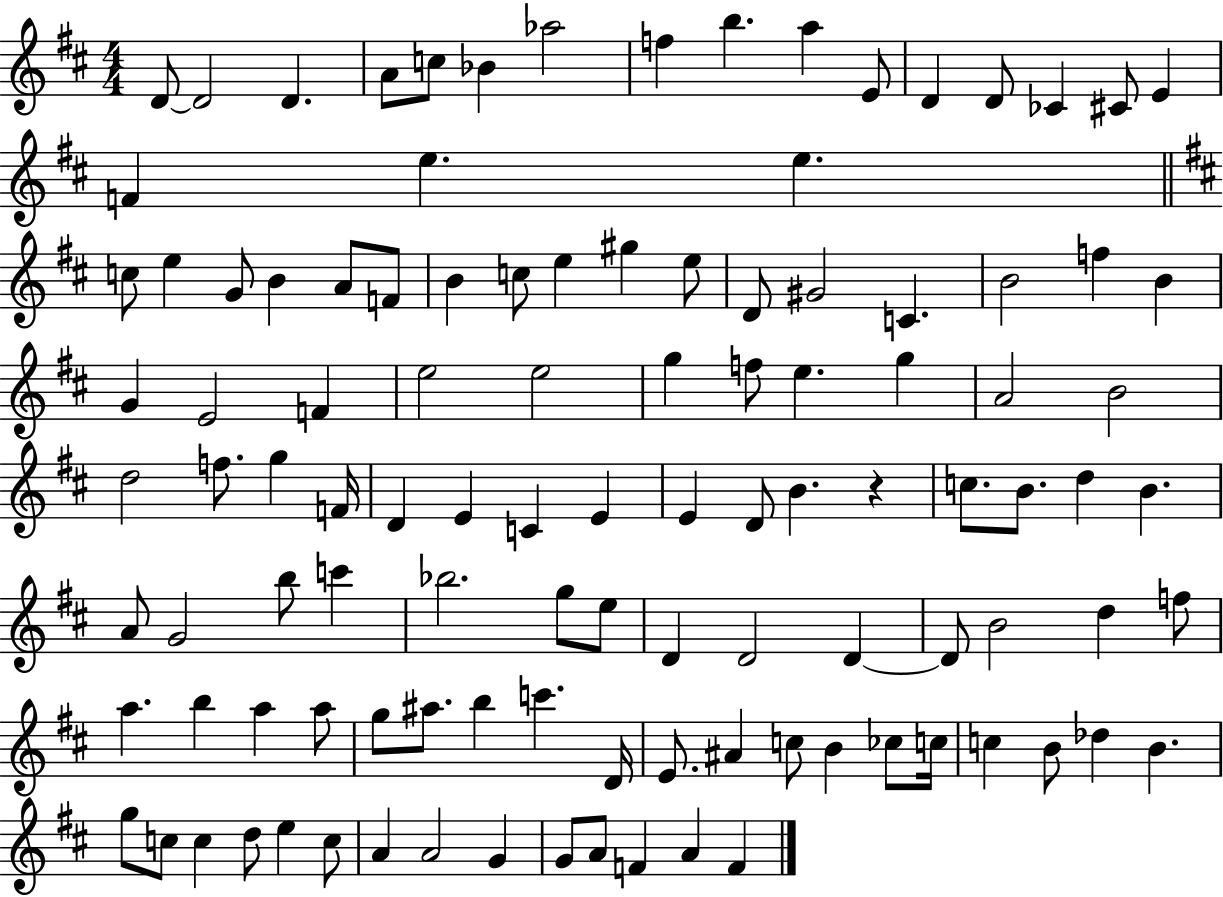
D4/e D4/h D4/q. A4/e C5/e Bb4/q Ab5/h F5/q B5/q. A5/q E4/e D4/q D4/e Cb4/q C#4/e E4/q F4/q E5/q. E5/q. C5/e E5/q G4/e B4/q A4/e F4/e B4/q C5/e E5/q G#5/q E5/e D4/e G#4/h C4/q. B4/h F5/q B4/q G4/q E4/h F4/q E5/h E5/h G5/q F5/e E5/q. G5/q A4/h B4/h D5/h F5/e. G5/q F4/s D4/q E4/q C4/q E4/q E4/q D4/e B4/q. R/q C5/e. B4/e. D5/q B4/q. A4/e G4/h B5/e C6/q Bb5/h. G5/e E5/e D4/q D4/h D4/q D4/e B4/h D5/q F5/e A5/q. B5/q A5/q A5/e G5/e A#5/e. B5/q C6/q. D4/s E4/e. A#4/q C5/e B4/q Cb5/e C5/s C5/q B4/e Db5/q B4/q. G5/e C5/e C5/q D5/e E5/q C5/e A4/q A4/h G4/q G4/e A4/e F4/q A4/q F4/q